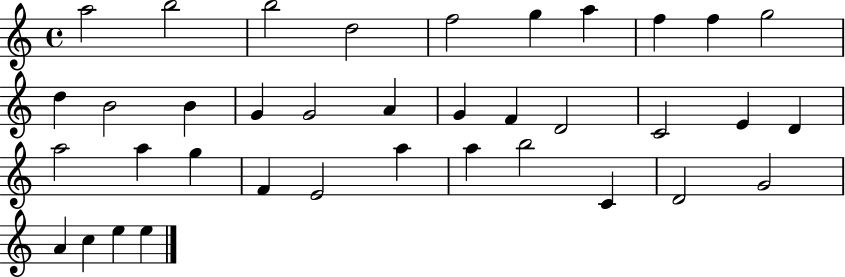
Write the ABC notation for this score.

X:1
T:
M:C
L:1/8
K:C
a4 b4 | b4 d4 | f4 g2 a2 | f2 f2 g4 |
d2 B4 B2 | G2 G4 A2 | G2 F2 D4 | C4 E2 D2 |
a4 a2 g2 | F2 E4 a2 | a2 b4 C2 | D4 G4 |
A2 c2 e2 e2 |]